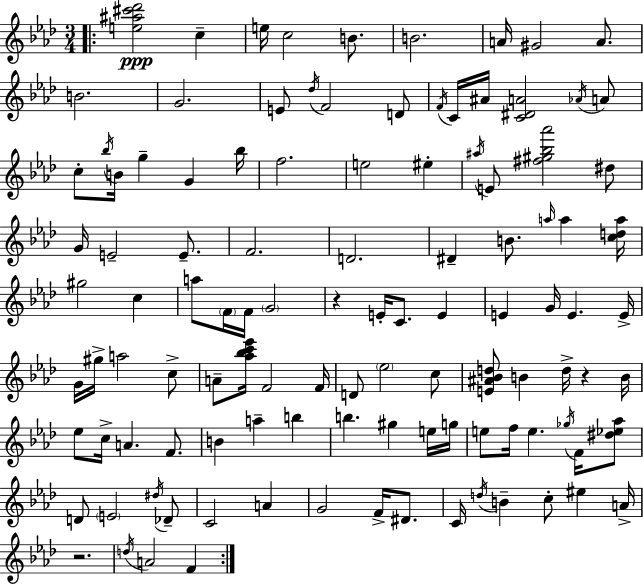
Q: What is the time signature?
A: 3/4